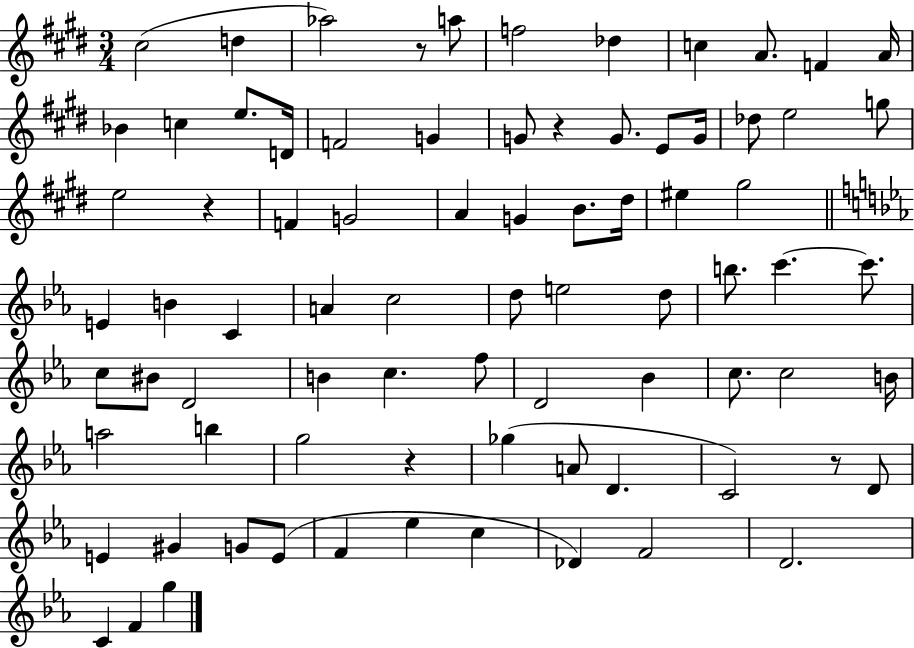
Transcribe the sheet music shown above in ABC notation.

X:1
T:
M:3/4
L:1/8
K:E
(c4 =d2 | _a4) z =a | =f4 _d2 | =c2 A3/2 =F2 A/2 |
_B2 =c2 e3/2 =D/2 | =F4 =G2 | =G z2 =G3/2 E =G/2 | _d e4 =g |
e4 z2 | =F2 =G4 | A2 =G2 B3/2 d/2 | ^e2 g4 ||
K:Eb
=E2 =B2 C2 | =A2 c4 | d =e4 d | =b3/2 c'3- c'3/2 |
c ^B D4 | =B2 c3 f | D4 B2 | c3/2 c4 =B/2 |
=a4 =b2 | g4 z2 | (_g2 =A D3 | C4) z D |
=E2 ^G2 =G (=E | F2 e2 c2 | _D2) F4 | D6 |
C2 F2 g2 |]